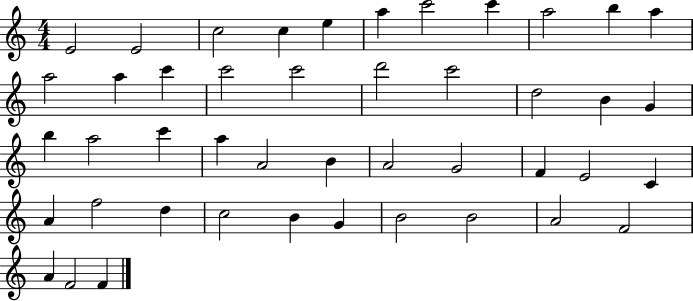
E4/h E4/h C5/h C5/q E5/q A5/q C6/h C6/q A5/h B5/q A5/q A5/h A5/q C6/q C6/h C6/h D6/h C6/h D5/h B4/q G4/q B5/q A5/h C6/q A5/q A4/h B4/q A4/h G4/h F4/q E4/h C4/q A4/q F5/h D5/q C5/h B4/q G4/q B4/h B4/h A4/h F4/h A4/q F4/h F4/q